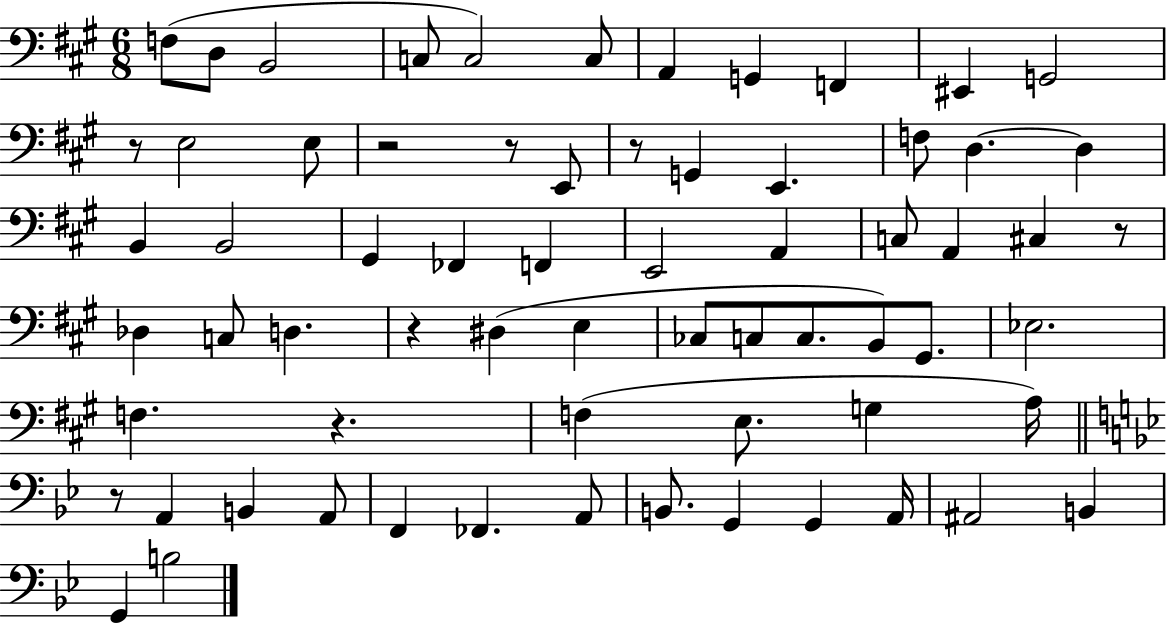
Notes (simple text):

F3/e D3/e B2/h C3/e C3/h C3/e A2/q G2/q F2/q E#2/q G2/h R/e E3/h E3/e R/h R/e E2/e R/e G2/q E2/q. F3/e D3/q. D3/q B2/q B2/h G#2/q Fb2/q F2/q E2/h A2/q C3/e A2/q C#3/q R/e Db3/q C3/e D3/q. R/q D#3/q E3/q Cb3/e C3/e C3/e. B2/e G#2/e. Eb3/h. F3/q. R/q. F3/q E3/e. G3/q A3/s R/e A2/q B2/q A2/e F2/q Fb2/q. A2/e B2/e. G2/q G2/q A2/s A#2/h B2/q G2/q B3/h